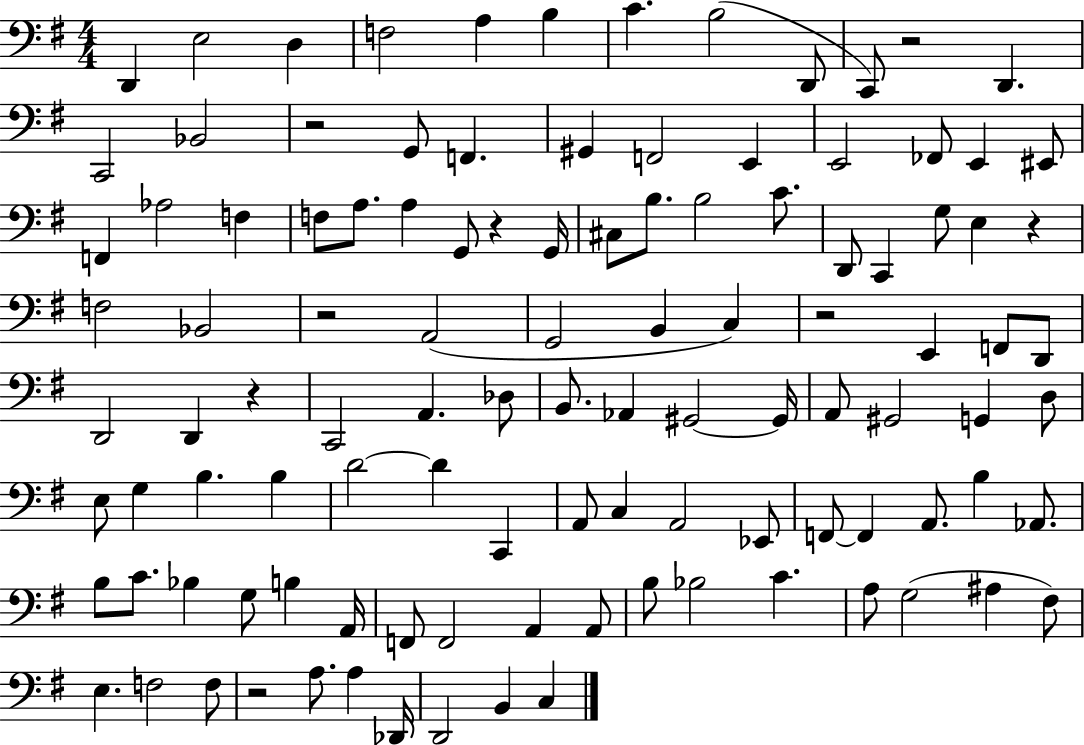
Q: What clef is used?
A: bass